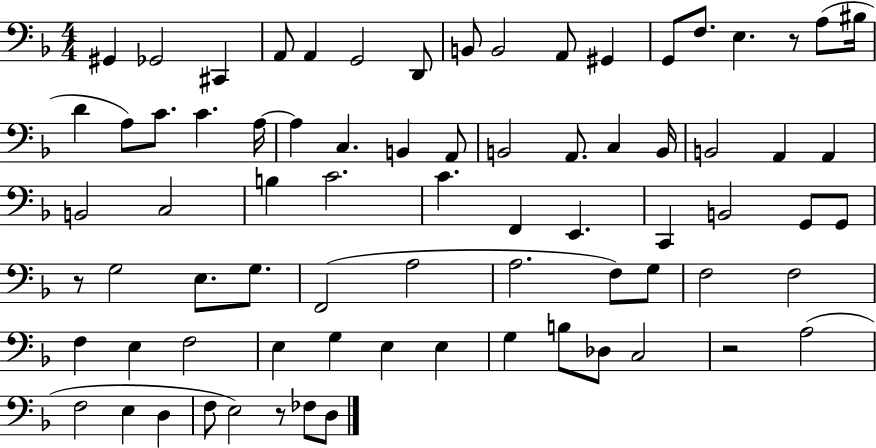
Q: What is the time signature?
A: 4/4